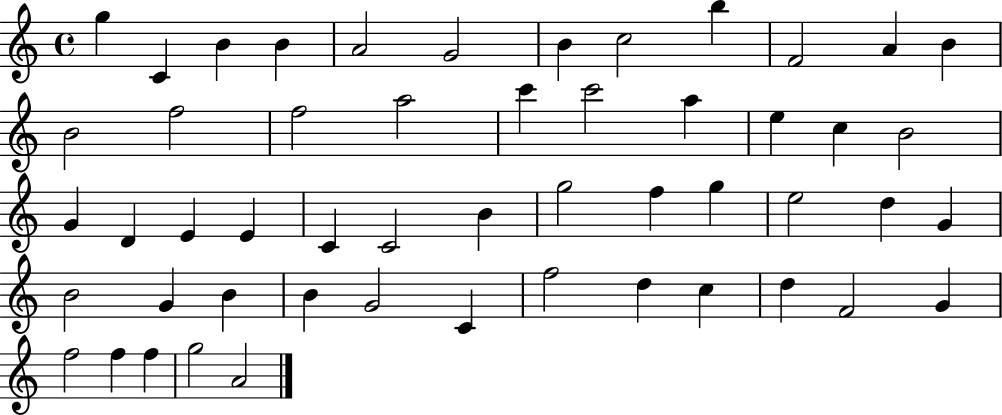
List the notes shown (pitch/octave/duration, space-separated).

G5/q C4/q B4/q B4/q A4/h G4/h B4/q C5/h B5/q F4/h A4/q B4/q B4/h F5/h F5/h A5/h C6/q C6/h A5/q E5/q C5/q B4/h G4/q D4/q E4/q E4/q C4/q C4/h B4/q G5/h F5/q G5/q E5/h D5/q G4/q B4/h G4/q B4/q B4/q G4/h C4/q F5/h D5/q C5/q D5/q F4/h G4/q F5/h F5/q F5/q G5/h A4/h